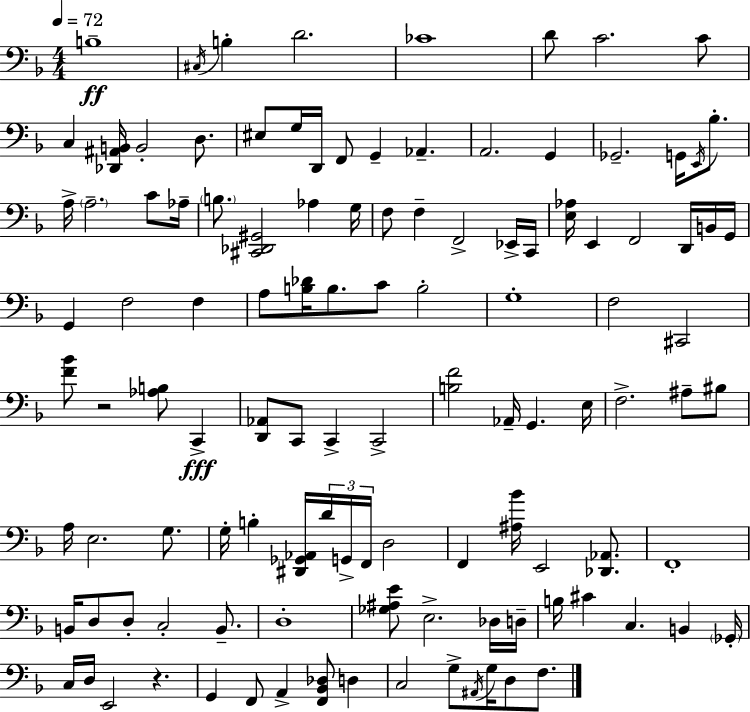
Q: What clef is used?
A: bass